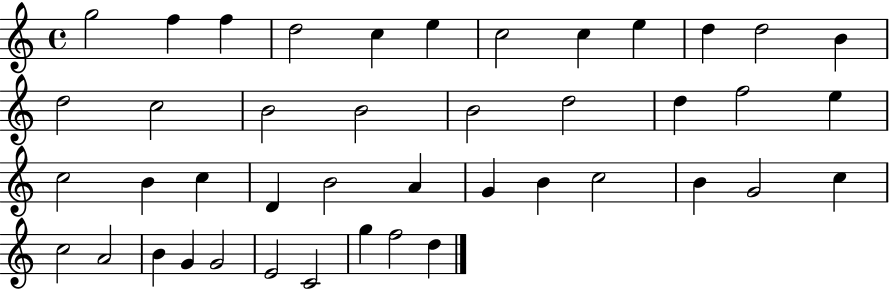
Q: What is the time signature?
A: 4/4